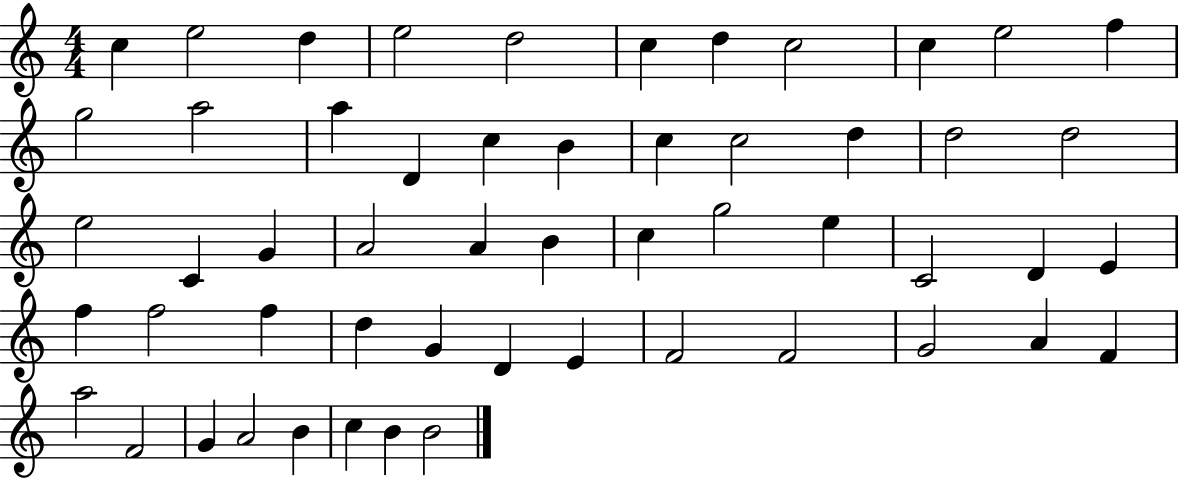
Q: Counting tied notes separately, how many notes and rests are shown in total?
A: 54